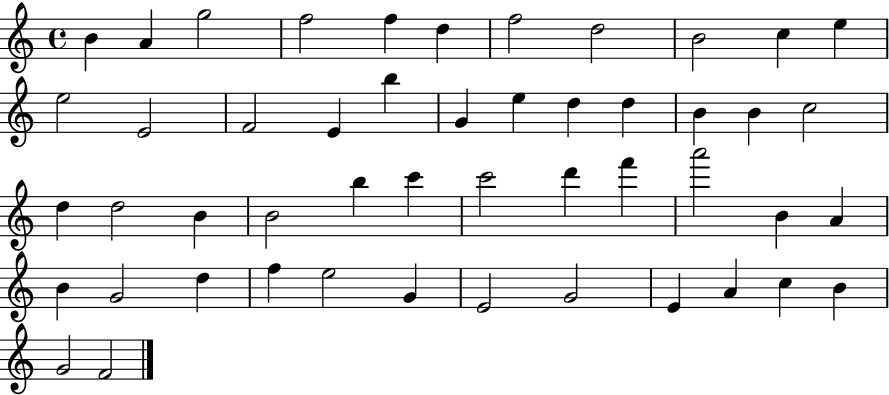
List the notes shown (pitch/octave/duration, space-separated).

B4/q A4/q G5/h F5/h F5/q D5/q F5/h D5/h B4/h C5/q E5/q E5/h E4/h F4/h E4/q B5/q G4/q E5/q D5/q D5/q B4/q B4/q C5/h D5/q D5/h B4/q B4/h B5/q C6/q C6/h D6/q F6/q A6/h B4/q A4/q B4/q G4/h D5/q F5/q E5/h G4/q E4/h G4/h E4/q A4/q C5/q B4/q G4/h F4/h